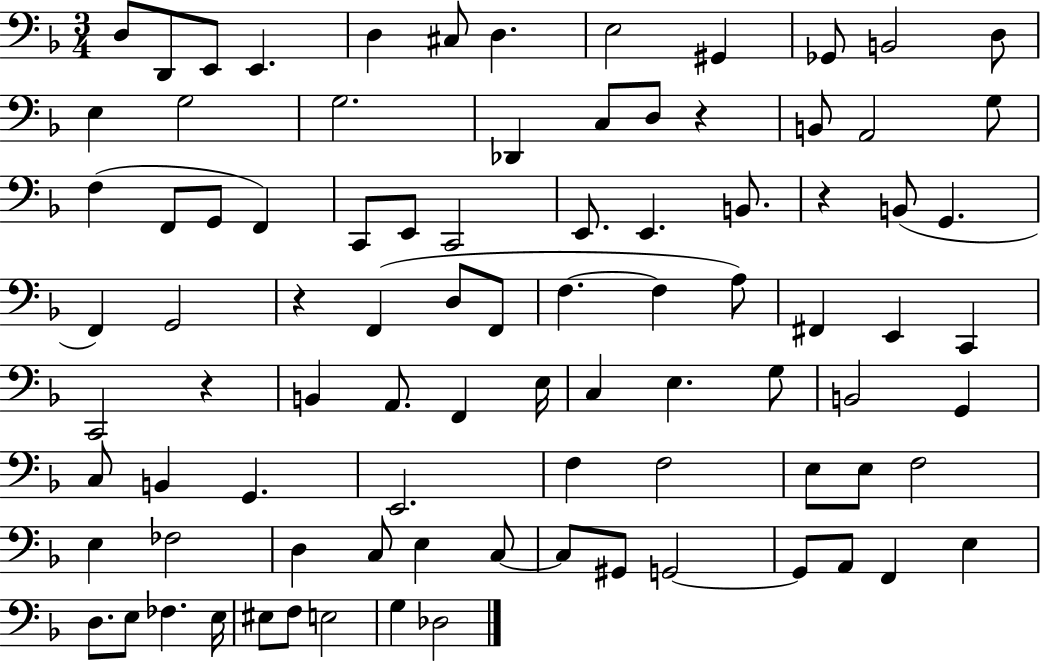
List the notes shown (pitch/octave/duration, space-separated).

D3/e D2/e E2/e E2/q. D3/q C#3/e D3/q. E3/h G#2/q Gb2/e B2/h D3/e E3/q G3/h G3/h. Db2/q C3/e D3/e R/q B2/e A2/h G3/e F3/q F2/e G2/e F2/q C2/e E2/e C2/h E2/e. E2/q. B2/e. R/q B2/e G2/q. F2/q G2/h R/q F2/q D3/e F2/e F3/q. F3/q A3/e F#2/q E2/q C2/q C2/h R/q B2/q A2/e. F2/q E3/s C3/q E3/q. G3/e B2/h G2/q C3/e B2/q G2/q. E2/h. F3/q F3/h E3/e E3/e F3/h E3/q Fb3/h D3/q C3/e E3/q C3/e C3/e G#2/e G2/h G2/e A2/e F2/q E3/q D3/e. E3/e Fb3/q. E3/s E#3/e F3/e E3/h G3/q Db3/h